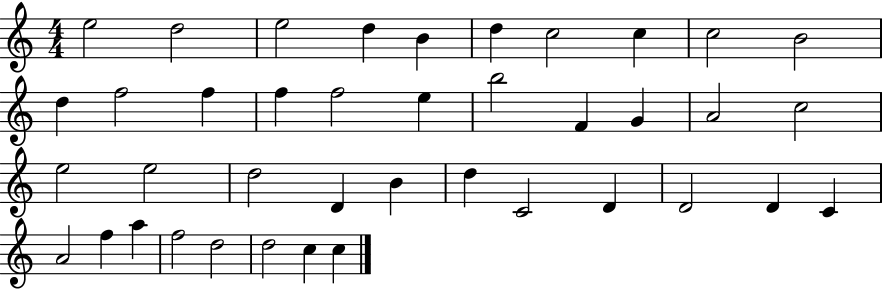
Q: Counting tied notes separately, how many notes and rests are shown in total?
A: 40